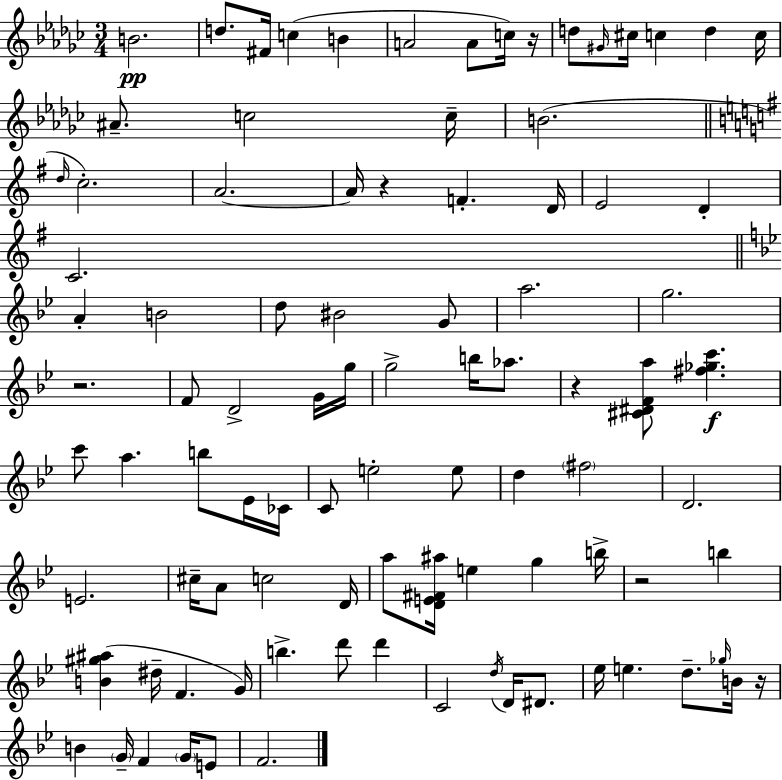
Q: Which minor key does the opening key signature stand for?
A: Eb minor